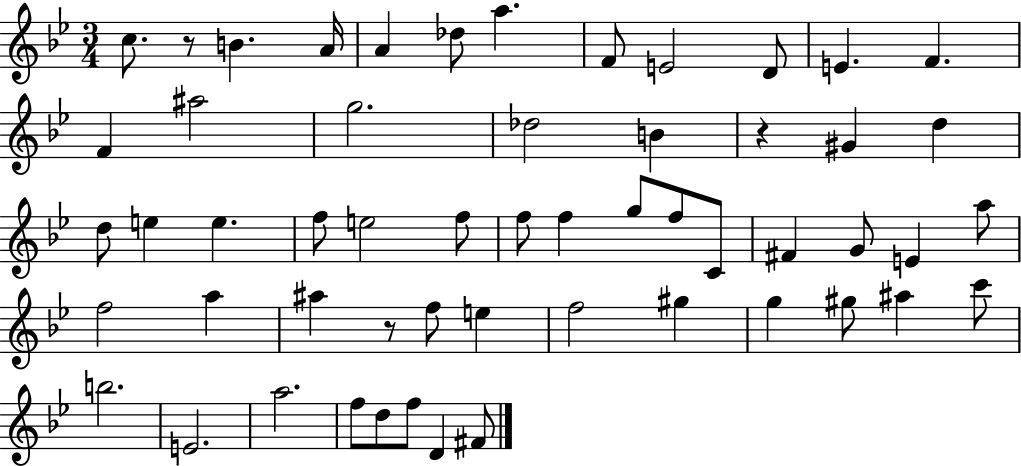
C5/e. R/e B4/q. A4/s A4/q Db5/e A5/q. F4/e E4/h D4/e E4/q. F4/q. F4/q A#5/h G5/h. Db5/h B4/q R/q G#4/q D5/q D5/e E5/q E5/q. F5/e E5/h F5/e F5/e F5/q G5/e F5/e C4/e F#4/q G4/e E4/q A5/e F5/h A5/q A#5/q R/e F5/e E5/q F5/h G#5/q G5/q G#5/e A#5/q C6/e B5/h. E4/h. A5/h. F5/e D5/e F5/e D4/q F#4/e